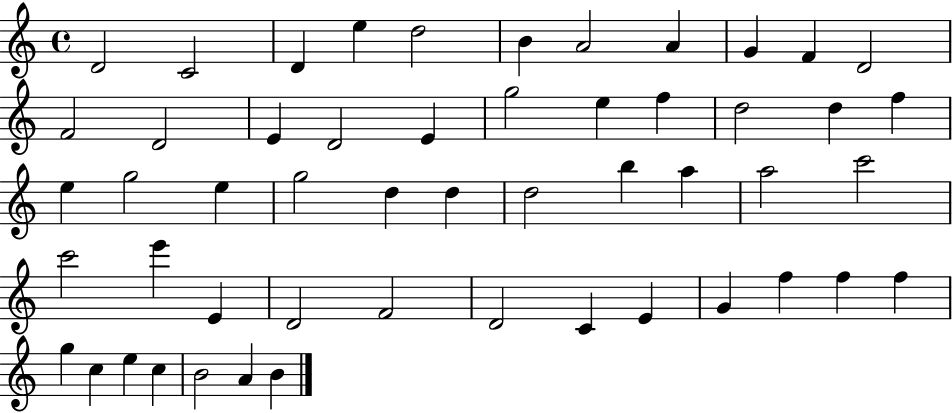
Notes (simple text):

D4/h C4/h D4/q E5/q D5/h B4/q A4/h A4/q G4/q F4/q D4/h F4/h D4/h E4/q D4/h E4/q G5/h E5/q F5/q D5/h D5/q F5/q E5/q G5/h E5/q G5/h D5/q D5/q D5/h B5/q A5/q A5/h C6/h C6/h E6/q E4/q D4/h F4/h D4/h C4/q E4/q G4/q F5/q F5/q F5/q G5/q C5/q E5/q C5/q B4/h A4/q B4/q